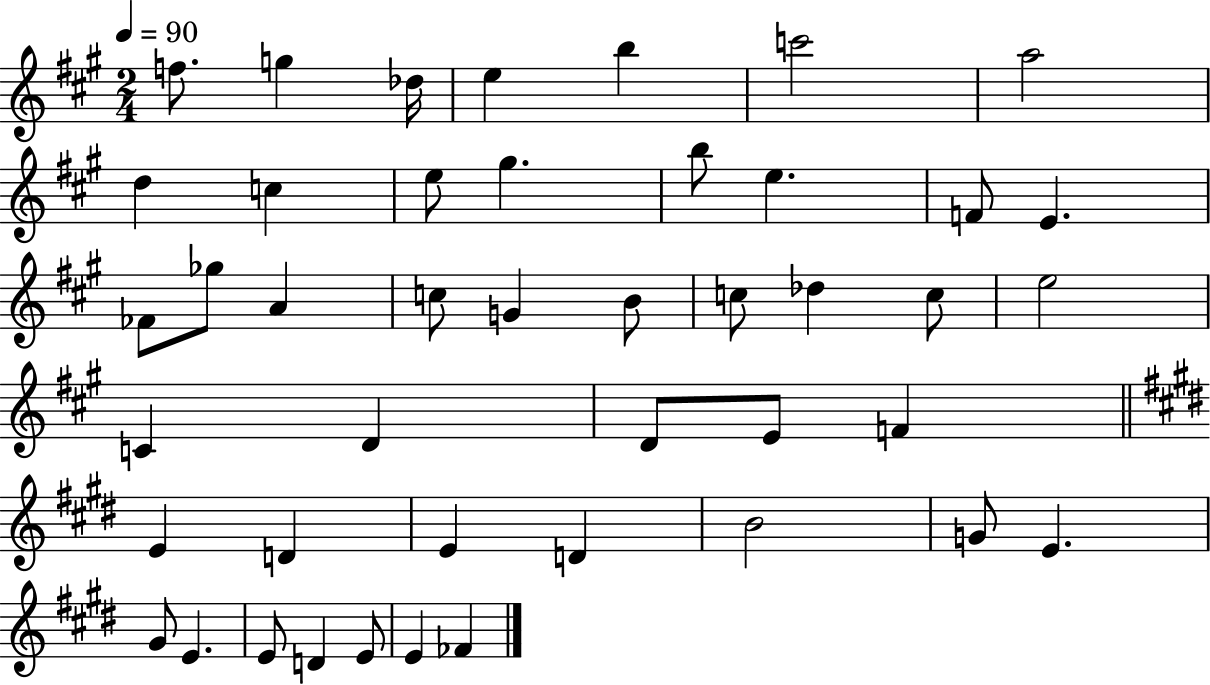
X:1
T:
M:2/4
L:1/8
Q:1/4=90
K:A
=f3/2 =g2 _d/2 | e2 b2 | =c'4 | a4 |
d2 =c2 | e g3 | b e3 | =F E3 |
_F _g A2 | =c =G2 B | =c _d2 =c | e4 |
=C2 D2 | D E =F2 ||
K:E
E2 =D2 | E2 =D2 | B4 | =G E3 |
G E3 | E =D2 E | E2 _F2 |]